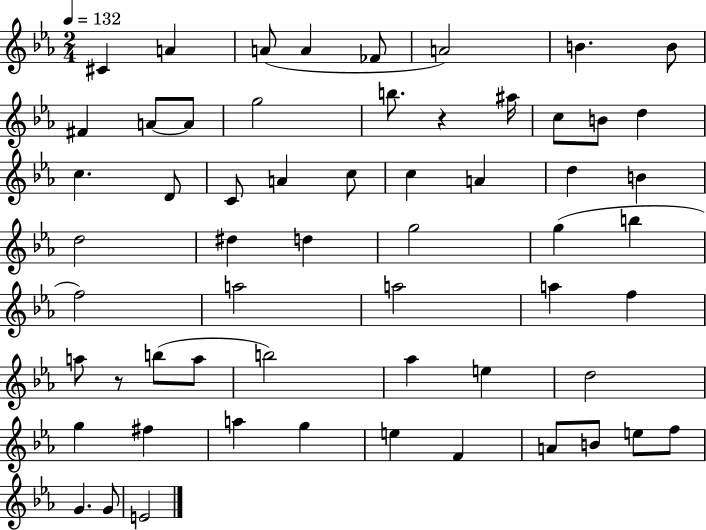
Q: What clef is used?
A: treble